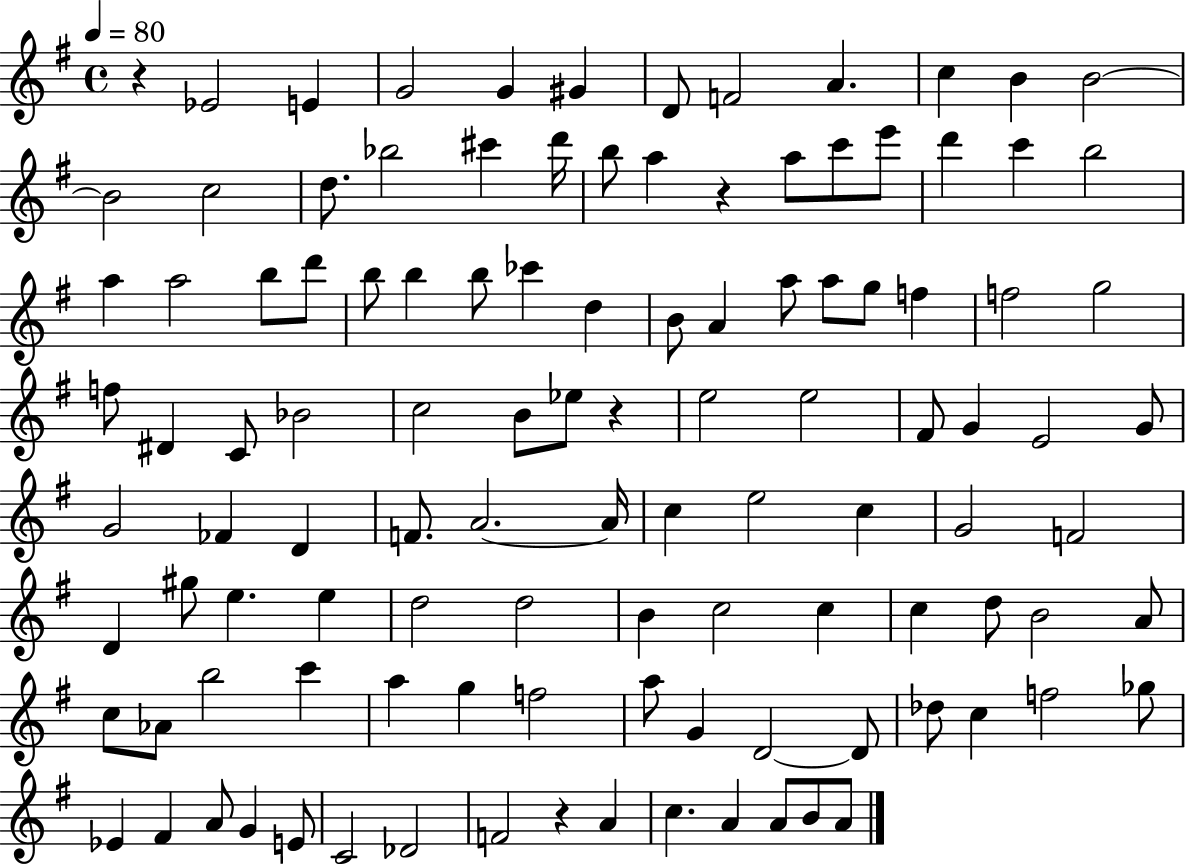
X:1
T:
M:C
L:1/8
Q:1/4=80
K:G
z2 _E4 =E2 | G4 G2 ^G2 | D =F4 A3 | c2 B2 B4- |
B4 c4 | d3/2 _b4 ^c'2 d'/2 | b a2 z2 a c' e' | d'2 c'2 b4 |
a2 a4 b d' | b b2 b _c'2 d2 | B A2 a a g =f2 | =f4 g4 |
=f ^D2 C _B4 | c4 B _e z2 | e4 e4 | F G2 E4 G |
G4 _F2 D2 | =F3/2 A6- A/2 | c2 e4 c2 | G4 =F4 |
D2 ^g e3 e2 | d4 d4 | B2 c4 c2 | c2 d B4 A |
c _A b4 c'2 | a2 g2 =f4 | a G2 D4- D | _d c2 =f4 _g |
_E2 F2 A G2 =E | C4 _D4 | =F4 z2 A2 | c3 A2 A B A |]